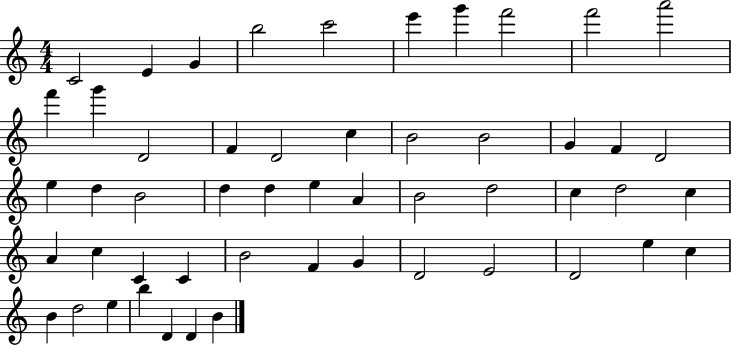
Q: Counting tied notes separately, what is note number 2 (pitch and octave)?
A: E4